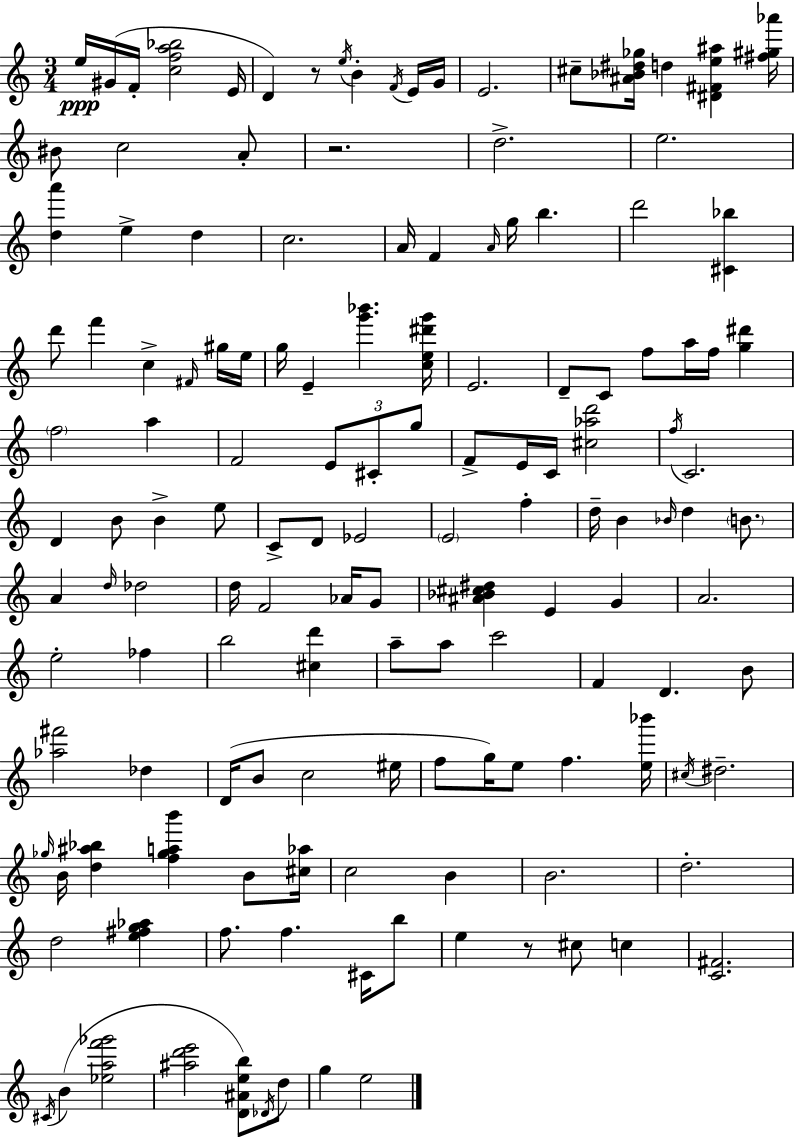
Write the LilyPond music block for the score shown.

{
  \clef treble
  \numericTimeSignature
  \time 3/4
  \key a \minor
  e''16\ppp gis'16( f'16-. <c'' f'' a'' bes''>2 e'16 | d'4) r8 \acciaccatura { e''16 } b'4-. \acciaccatura { f'16 } e'16 g'16 | e'2. | cis''8-- <ais' bes' dis'' ges''>16 d''4 <dis' fis' e'' ais''>4 <fis'' gis'' aes'''>16 | \break bis'8 c''2 a'8-. | r2. | d''2.-> | e''2. | \break <d'' a'''>4 e''4-> d''4 | c''2. | a'16 f'4 \grace { a'16 } g''16 b''4. | d'''2 <cis' bes''>4 | \break d'''8 f'''4 c''4-> \grace { fis'16 } gis''16 e''16 | g''16 e'4-- <g''' bes'''>4. <c'' e'' dis''' g'''>16 | e'2. | d'8-- c'8 f''8 a''16 f''16 <g'' dis'''>4 | \break \parenthesize f''2 a''4 | f'2 \tuplet 3/2 { e'8 cis'8-. g''8 } | f'8-> e'16 c'16 <cis'' aes'' d'''>2 | \acciaccatura { f''16 } c'2. | \break d'4 b'8 b'4-> e''8 | c'8-> d'8 ees'2 | \parenthesize e'2 f''4-. | d''16-- b'4 \grace { bes'16 } d''4 \parenthesize b'8. | \break a'4 \grace { d''16 } des''2 | d''16 f'2 aes'16 g'8 | <ais' bes' cis'' dis''>4 e'4 g'4 | a'2. | \break e''2-. fes''4 | b''2 <cis'' d'''>4 | a''8-- a''8 c'''2 | f'4 d'4. b'8 | \break <aes'' fis'''>2 des''4 | d'16( b'8 c''2 eis''16 | f''8 g''16) e''8 f''4. <e'' bes'''>16 | \acciaccatura { cis''16 } dis''2.-- | \break \grace { ges''16 } b'16 <d'' ais'' bes''>4 <f'' ges'' a'' b'''>4 b'8 <cis'' aes''>16 | c''2 b'4 | b'2. | d''2.-. | \break d''2 <e'' fis'' g'' aes''>4 | f''8. f''4. cis'16 b''8 | e''4 r8 cis''8 c''4 | <c' fis'>2. | \break \acciaccatura { cis'16 } b'4( <ees'' a'' f''' ges'''>2 | <ais'' d''' e'''>2 <d' ais' e'' b''>8) \acciaccatura { des'16 } d''8 | g''4 e''2 | \bar "|."
}